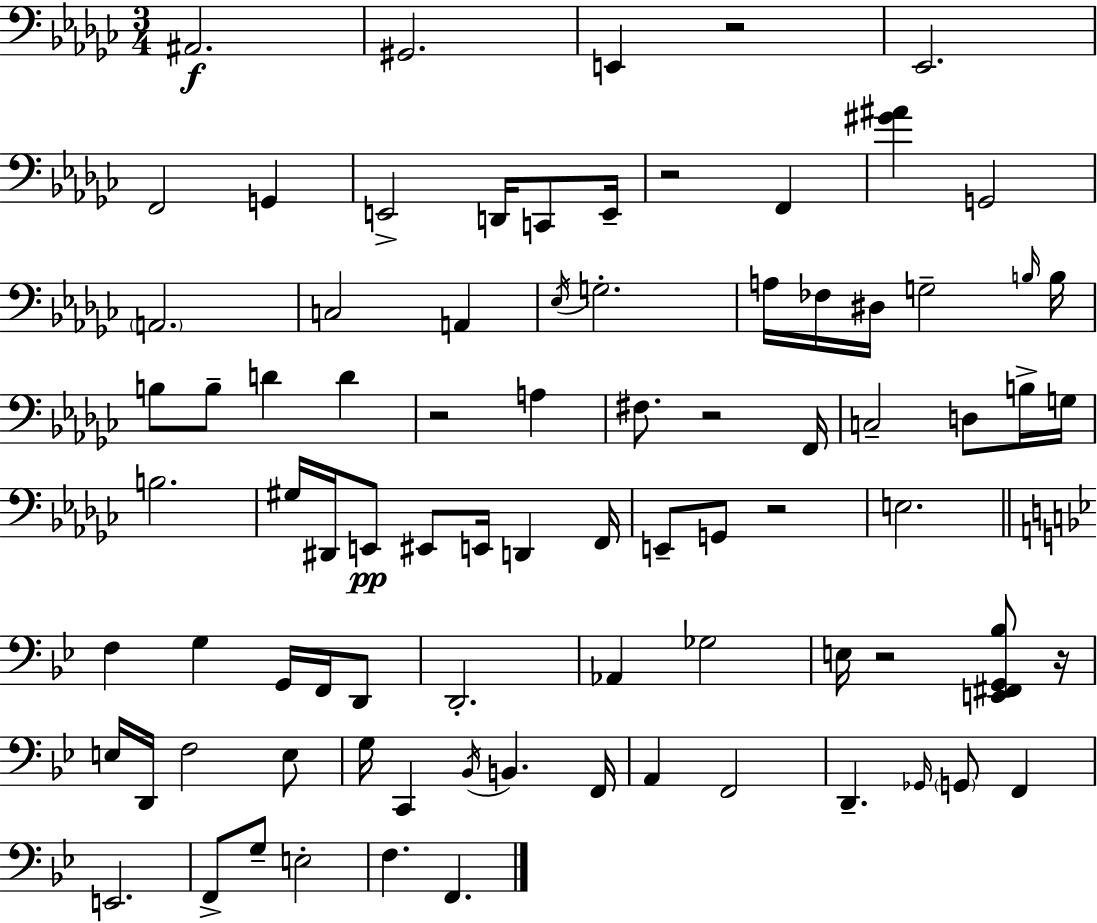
A#2/h. G#2/h. E2/q R/h Eb2/h. F2/h G2/q E2/h D2/s C2/e E2/s R/h F2/q [G#4,A#4]/q G2/h A2/h. C3/h A2/q {Eb3/s} G3/h. A3/s Fb3/s D#3/s G3/h {B3/s} B3/s B3/e B3/e D4/q D4/q R/h A3/q F#3/e. R/h F2/s C3/h D3/e B3/s G3/s B3/h. G#3/s D#2/s E2/e E#2/e E2/s D2/q F2/s E2/e G2/e R/h E3/h. F3/q G3/q G2/s F2/s D2/e D2/h. Ab2/q Gb3/h E3/s R/h [E2,F#2,G2,Bb3]/e R/s E3/s D2/s F3/h E3/e G3/s C2/q {Bb2/s} B2/q. F2/s A2/q F2/h D2/q. {Gb2/s} G2/e F2/q E2/h. F2/e G3/e E3/h F3/q. F2/q.